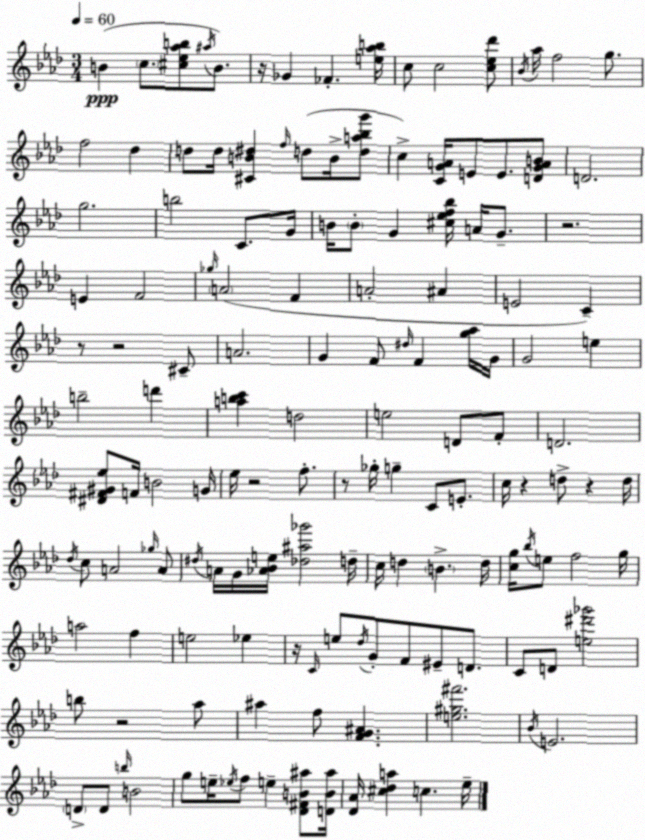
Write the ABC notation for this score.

X:1
T:
M:3/4
L:1/8
Q:1/4=60
K:Ab
(!ppp!=B2 c3/2 [^cea=b] {/^a/2} =B3/2) | z/2 _G2 ._F3 [=ea=b]/2 | c c4 [ced'] | {/B/2} a/2 f4 g3/2 |
f4 d2 | =d =d/2 [^C=B^d]2 {f/2} (=d !accent!=B/2 [=d=a_bg'] | !accent!c2) [CG=A]/2 =E =E3/2 [=DG=A=B] | =D6 |
g6 | =b4 C3/2 G/2 | =B/2 .=B G2 [^cef_b]/2 =A/2 !tenuto!G3/2 | z6 |
=E2 F4 | {_g/2} (=A4 F2 | .=A4 ^A2 | =E4 !tenuto!C2) |
z z4 !tenuto!^C | =A6 | G2 F {^d/2} F2 [ga]/2 G/2 | G4 =e2 |
!tenuto!=b4 =d'2 | [=a=bc']2 =d4 | =e4 =D .F | =D6 |
[^D^F^Ge] =F/2 =B4 =G/2 | e/2 z4 .f3/2 | z ._g/2 !tenuto!=g2 C .=E3/2 | c/2 z2 !accent!=d z2 =d/2 |
{/d/2} c =A4 {_g/2} =A | {/^d/2} =A/2 G/2 [_AB=e]/2 [_d^a_g']4 !tenuto!=d/2 | c/2 =d2 !accent!=B3 =d/2 | [cg]/2 {/b/2} =e f4 g/2 |
=a4 f2 | =e4 _e2 | z/2 {C/2} =e {/d/2} .G F !tenuto!^E =D3/2 | C =D [=e^d'_g']4 |
=b z4 a | ^a2 f [FG^A]3 | [=e^g^f']6 | {/B/2} =E6 |
!accent!=D =D {=b/2} =B4 | g !tenuto!=e/2 {/_e/2} f !tenuto!=e2 [D^F=B^a] [=D=B^a]/2 | [DA]/2 [^cd=a]2 =c3 !tenuto!e/2 |]